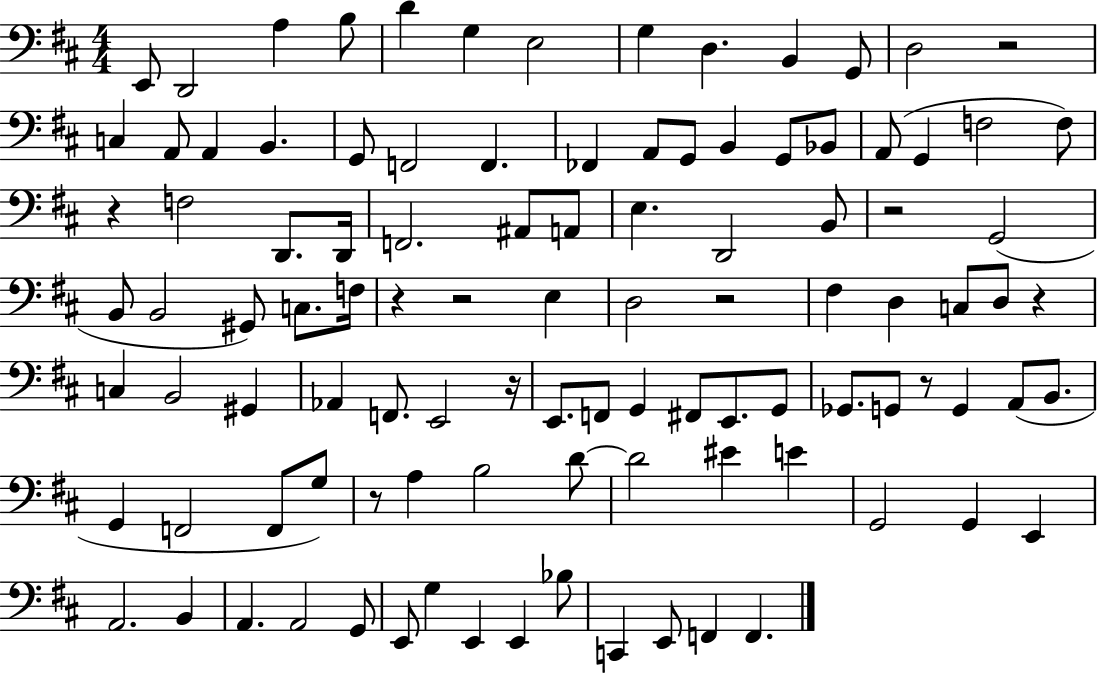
X:1
T:
M:4/4
L:1/8
K:D clef=bass
E,, D,,4 A,2 B, | D2 G,2 E,4 | G,2 D,3 B,,2 G,, | D,4 z4 |
=C,2 A,, A,,2 B,,3 | G,, =F,,4 =F,,3 | _F,,2 A,, G,, B,,2 G,, _B,, | (A,, G,,2 =F,4 =F,) |
z2 =F,4 D,,3/2 D,,/2 | =F,,6 ^A,, =A,, | E,3 D,,4 B,, | z4 (G,,4 |
B,, B,,4 ^G,,) =C,3/2 =F,/2 | z2 z4 E,2 | D,4 z4 | F,2 D,2 =C, D, z2 |
=C,2 B,,4 ^G,,2 | _A,,2 =F,,3/2 E,,4 z/2 | E,,3/2 =F,, G,,2 ^F,, E,,3/2 G,, | _G,,3/2 =G,, z =G,,2 (A,, B,,3/2 |
G,,2 =F,,4 =F,, G,) | z A,2 B,4 D- | D4 ^E2 =E2 | G,,4 G,,2 E,,2 |
A,,6 B,,2 | A,,3 A,,4 G,, | E,, G,2 E,,2 E,,2 _B, | =C,,2 E,, =F,,2 =F,,3 |]